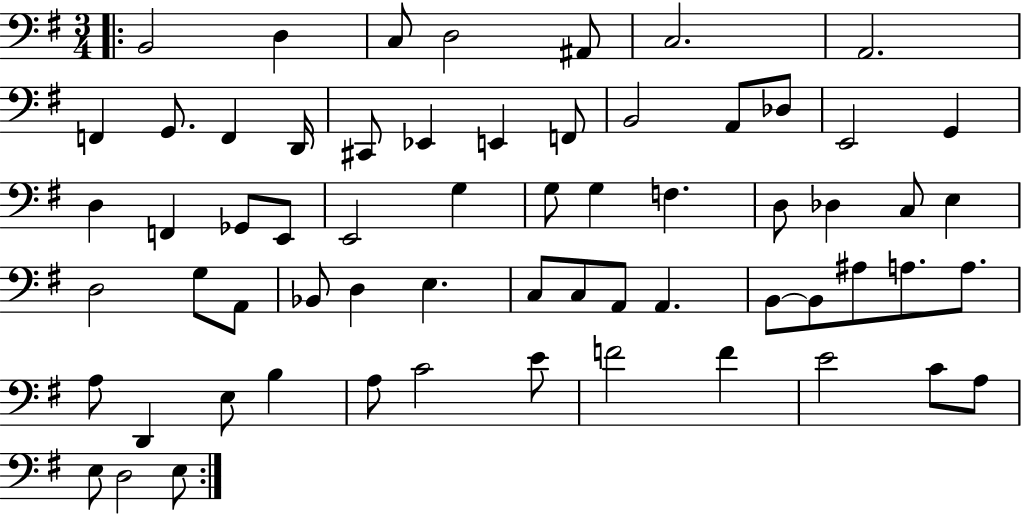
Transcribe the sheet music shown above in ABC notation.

X:1
T:
M:3/4
L:1/8
K:G clef=bass
|: B,,4 D,2 | C, D,4 ^A,, | C,6 | A,,6 |
=F,,2 G,,3/2 =F,,2 D,,/2 | ^C,, _E,,2 =E,,2 =F,, | B,,4 A,, _D, | E,,4 G,,2 |
D,2 =F,,2 _G,, E,, | E,,4 G,2 | G, G,2 =F,3 | D, _D,2 C, E,2 |
D,4 G, A,, | _B,, D,2 E,3 | C, C, A,, A,,3 | B,,- B,, ^A, =A,3/2 =A,3/2 |
A, D,,2 E, B,2 | A, C4 E | =F4 =F2 | E4 C A, |
E, D,4 E, :|